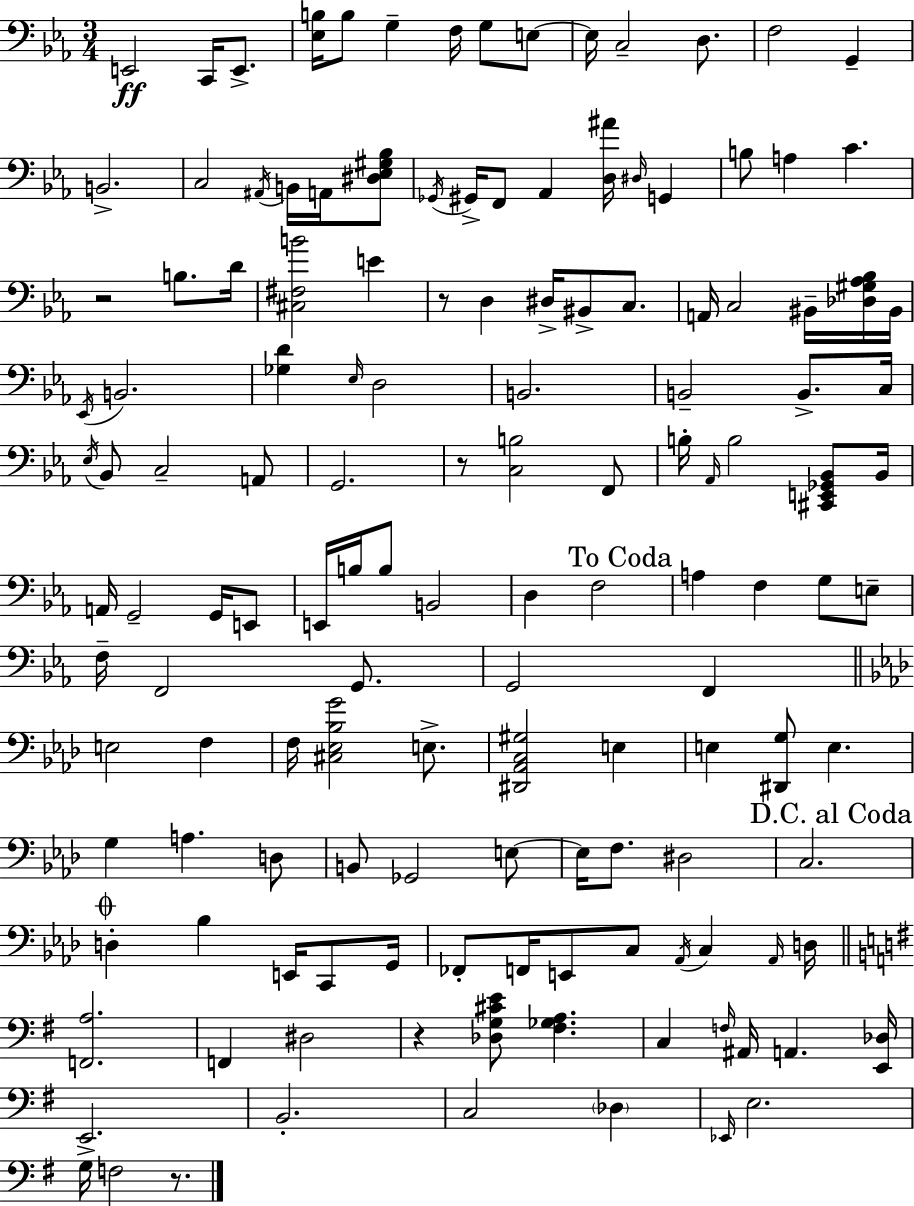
E2/h C2/s E2/e. [Eb3,B3]/s B3/e G3/q F3/s G3/e E3/e E3/s C3/h D3/e. F3/h G2/q B2/h. C3/h {A#2/s} B2/s A2/s [D#3,Eb3,G#3,Bb3]/e {Gb2/s} G#2/s F2/e Ab2/q [D3,A#4]/s {D#3/s} G2/q B3/e A3/q C4/q. R/h B3/e. D4/s [C#3,F#3,B4]/h E4/q R/e D3/q D#3/s B#2/e C3/e. A2/s C3/h B#2/s [Db3,G#3,Ab3,Bb3]/s B#2/s {Eb2/s} B2/h. [Gb3,D4]/q {Eb3/s} D3/h B2/h. B2/h B2/e. C3/s {Eb3/s} Bb2/e C3/h A2/e G2/h. R/e [C3,B3]/h F2/e B3/s {Ab2/s} B3/h [C#2,E2,Gb2,Bb2]/e Bb2/s A2/s G2/h G2/s E2/e E2/s B3/s B3/e B2/h D3/q F3/h A3/q F3/q G3/e E3/e F3/s F2/h G2/e. G2/h F2/q E3/h F3/q F3/s [C#3,Eb3,Bb3,G4]/h E3/e. [D#2,Ab2,C3,G#3]/h E3/q E3/q [D#2,G3]/e E3/q. G3/q A3/q. D3/e B2/e Gb2/h E3/e E3/s F3/e. D#3/h C3/h. D3/q Bb3/q E2/s C2/e G2/s Fb2/e F2/s E2/e C3/e {Ab2/s} C3/q {Ab2/s} D3/s [F2,A3]/h. F2/q D#3/h R/q [Db3,G3,C#4,E4]/e [F#3,Gb3,A3]/q. C3/q {F3/s} A#2/s A2/q. [E2,Db3]/s E2/h. B2/h. C3/h Db3/q {Eb2/s} E3/h. G3/s F3/h R/e.